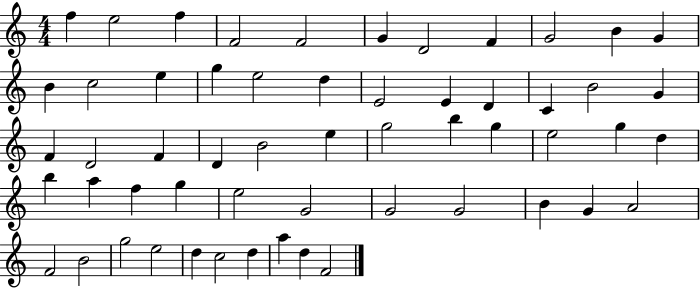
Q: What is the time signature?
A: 4/4